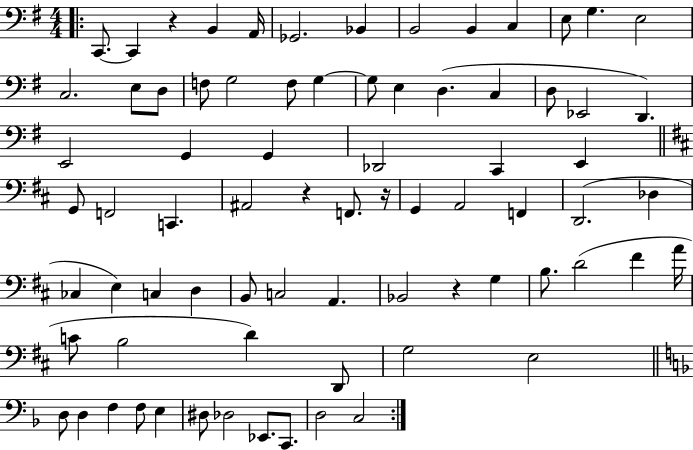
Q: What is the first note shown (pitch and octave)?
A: C2